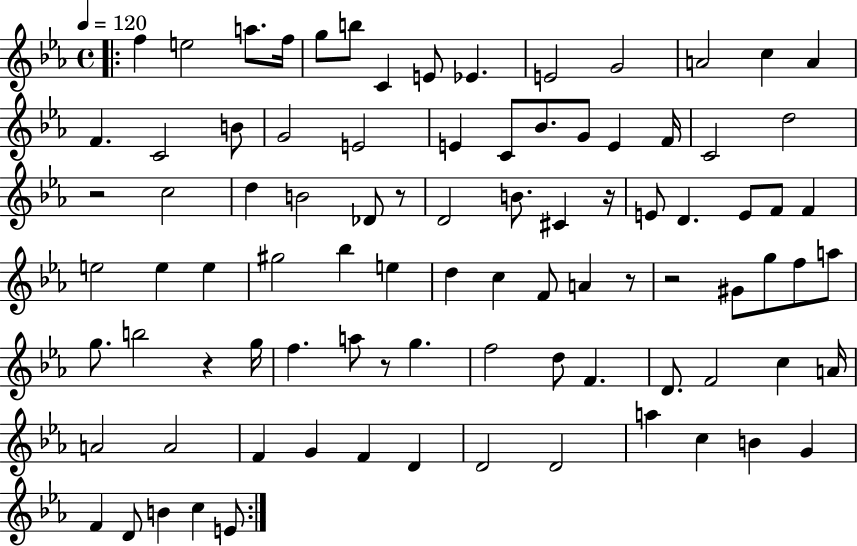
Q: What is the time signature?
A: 4/4